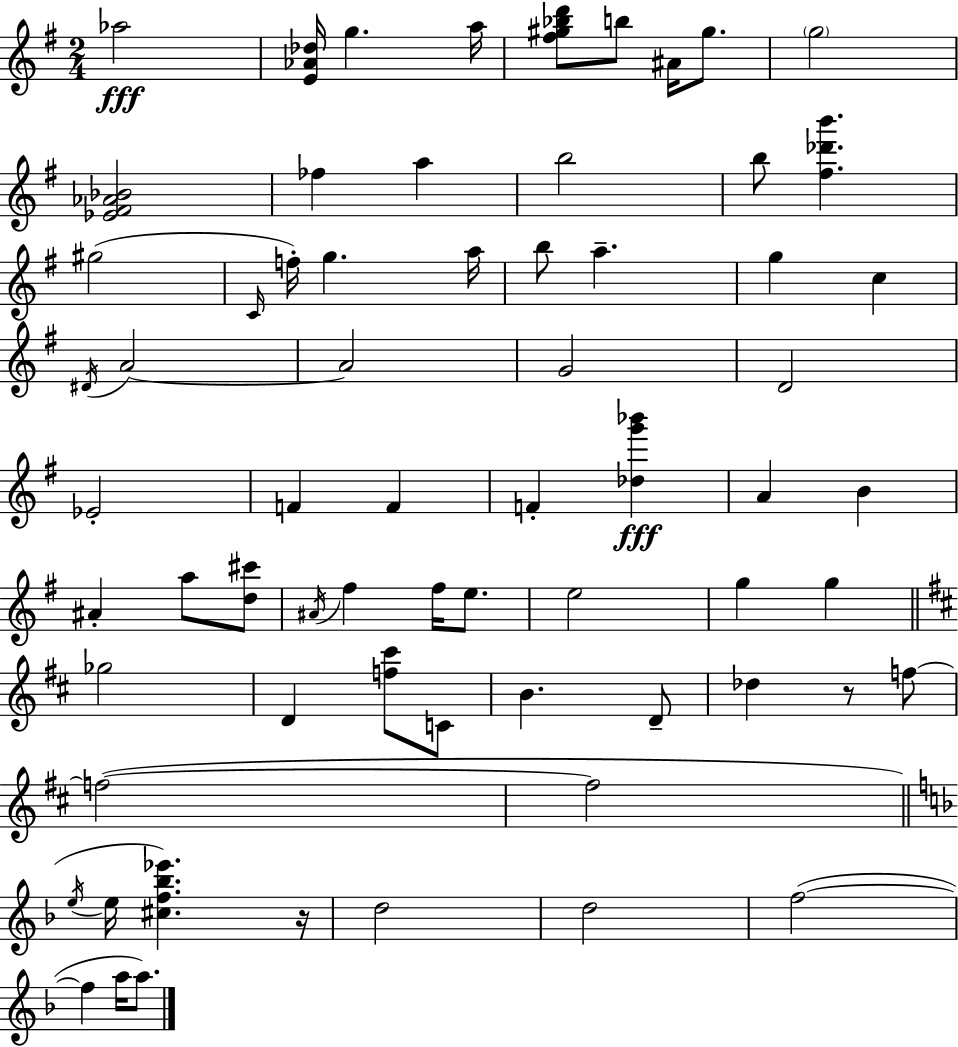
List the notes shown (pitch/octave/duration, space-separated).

Ab5/h [E4,Ab4,Db5]/s G5/q. A5/s [F#5,G#5,Bb5,D6]/e B5/e A#4/s G#5/e. G5/h [Eb4,F#4,Ab4,Bb4]/h Fb5/q A5/q B5/h B5/e [F#5,Db6,B6]/q. G#5/h {C4/s} F5/s G5/q. A5/s B5/e A5/q. G5/q C5/q {D#4/s} A4/h A4/h G4/h D4/h Eb4/h F4/q F4/q F4/q [Db5,G6,Bb6]/q A4/q B4/q A#4/q A5/e [D5,C#6]/e {A#4/s} F#5/q F#5/s E5/e. E5/h G5/q G5/q Gb5/h D4/q [F5,C#6]/e C4/e B4/q. D4/e Db5/q R/e F5/e F5/h F5/h {E5/s} E5/s [C#5,F5,Bb5,Eb6]/q. R/s D5/h D5/h F5/h F5/q A5/s A5/e.